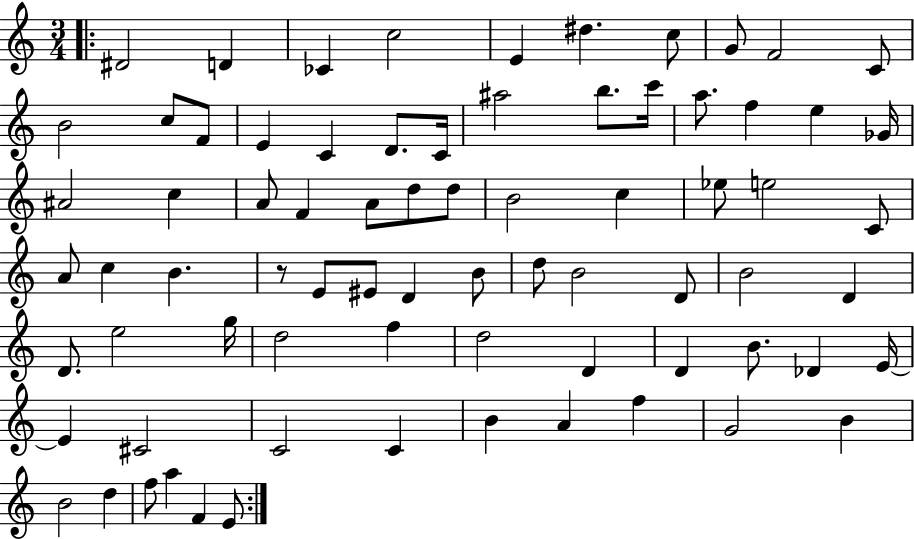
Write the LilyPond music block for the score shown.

{
  \clef treble
  \numericTimeSignature
  \time 3/4
  \key c \major
  \repeat volta 2 { \bar ".|:" dis'2 d'4 | ces'4 c''2 | e'4 dis''4. c''8 | g'8 f'2 c'8 | \break b'2 c''8 f'8 | e'4 c'4 d'8. c'16 | ais''2 b''8. c'''16 | a''8. f''4 e''4 ges'16 | \break ais'2 c''4 | a'8 f'4 a'8 d''8 d''8 | b'2 c''4 | ees''8 e''2 c'8 | \break a'8 c''4 b'4. | r8 e'8 eis'8 d'4 b'8 | d''8 b'2 d'8 | b'2 d'4 | \break d'8. e''2 g''16 | d''2 f''4 | d''2 d'4 | d'4 b'8. des'4 e'16~ | \break e'4 cis'2 | c'2 c'4 | b'4 a'4 f''4 | g'2 b'4 | \break b'2 d''4 | f''8 a''4 f'4 e'8 | }
}